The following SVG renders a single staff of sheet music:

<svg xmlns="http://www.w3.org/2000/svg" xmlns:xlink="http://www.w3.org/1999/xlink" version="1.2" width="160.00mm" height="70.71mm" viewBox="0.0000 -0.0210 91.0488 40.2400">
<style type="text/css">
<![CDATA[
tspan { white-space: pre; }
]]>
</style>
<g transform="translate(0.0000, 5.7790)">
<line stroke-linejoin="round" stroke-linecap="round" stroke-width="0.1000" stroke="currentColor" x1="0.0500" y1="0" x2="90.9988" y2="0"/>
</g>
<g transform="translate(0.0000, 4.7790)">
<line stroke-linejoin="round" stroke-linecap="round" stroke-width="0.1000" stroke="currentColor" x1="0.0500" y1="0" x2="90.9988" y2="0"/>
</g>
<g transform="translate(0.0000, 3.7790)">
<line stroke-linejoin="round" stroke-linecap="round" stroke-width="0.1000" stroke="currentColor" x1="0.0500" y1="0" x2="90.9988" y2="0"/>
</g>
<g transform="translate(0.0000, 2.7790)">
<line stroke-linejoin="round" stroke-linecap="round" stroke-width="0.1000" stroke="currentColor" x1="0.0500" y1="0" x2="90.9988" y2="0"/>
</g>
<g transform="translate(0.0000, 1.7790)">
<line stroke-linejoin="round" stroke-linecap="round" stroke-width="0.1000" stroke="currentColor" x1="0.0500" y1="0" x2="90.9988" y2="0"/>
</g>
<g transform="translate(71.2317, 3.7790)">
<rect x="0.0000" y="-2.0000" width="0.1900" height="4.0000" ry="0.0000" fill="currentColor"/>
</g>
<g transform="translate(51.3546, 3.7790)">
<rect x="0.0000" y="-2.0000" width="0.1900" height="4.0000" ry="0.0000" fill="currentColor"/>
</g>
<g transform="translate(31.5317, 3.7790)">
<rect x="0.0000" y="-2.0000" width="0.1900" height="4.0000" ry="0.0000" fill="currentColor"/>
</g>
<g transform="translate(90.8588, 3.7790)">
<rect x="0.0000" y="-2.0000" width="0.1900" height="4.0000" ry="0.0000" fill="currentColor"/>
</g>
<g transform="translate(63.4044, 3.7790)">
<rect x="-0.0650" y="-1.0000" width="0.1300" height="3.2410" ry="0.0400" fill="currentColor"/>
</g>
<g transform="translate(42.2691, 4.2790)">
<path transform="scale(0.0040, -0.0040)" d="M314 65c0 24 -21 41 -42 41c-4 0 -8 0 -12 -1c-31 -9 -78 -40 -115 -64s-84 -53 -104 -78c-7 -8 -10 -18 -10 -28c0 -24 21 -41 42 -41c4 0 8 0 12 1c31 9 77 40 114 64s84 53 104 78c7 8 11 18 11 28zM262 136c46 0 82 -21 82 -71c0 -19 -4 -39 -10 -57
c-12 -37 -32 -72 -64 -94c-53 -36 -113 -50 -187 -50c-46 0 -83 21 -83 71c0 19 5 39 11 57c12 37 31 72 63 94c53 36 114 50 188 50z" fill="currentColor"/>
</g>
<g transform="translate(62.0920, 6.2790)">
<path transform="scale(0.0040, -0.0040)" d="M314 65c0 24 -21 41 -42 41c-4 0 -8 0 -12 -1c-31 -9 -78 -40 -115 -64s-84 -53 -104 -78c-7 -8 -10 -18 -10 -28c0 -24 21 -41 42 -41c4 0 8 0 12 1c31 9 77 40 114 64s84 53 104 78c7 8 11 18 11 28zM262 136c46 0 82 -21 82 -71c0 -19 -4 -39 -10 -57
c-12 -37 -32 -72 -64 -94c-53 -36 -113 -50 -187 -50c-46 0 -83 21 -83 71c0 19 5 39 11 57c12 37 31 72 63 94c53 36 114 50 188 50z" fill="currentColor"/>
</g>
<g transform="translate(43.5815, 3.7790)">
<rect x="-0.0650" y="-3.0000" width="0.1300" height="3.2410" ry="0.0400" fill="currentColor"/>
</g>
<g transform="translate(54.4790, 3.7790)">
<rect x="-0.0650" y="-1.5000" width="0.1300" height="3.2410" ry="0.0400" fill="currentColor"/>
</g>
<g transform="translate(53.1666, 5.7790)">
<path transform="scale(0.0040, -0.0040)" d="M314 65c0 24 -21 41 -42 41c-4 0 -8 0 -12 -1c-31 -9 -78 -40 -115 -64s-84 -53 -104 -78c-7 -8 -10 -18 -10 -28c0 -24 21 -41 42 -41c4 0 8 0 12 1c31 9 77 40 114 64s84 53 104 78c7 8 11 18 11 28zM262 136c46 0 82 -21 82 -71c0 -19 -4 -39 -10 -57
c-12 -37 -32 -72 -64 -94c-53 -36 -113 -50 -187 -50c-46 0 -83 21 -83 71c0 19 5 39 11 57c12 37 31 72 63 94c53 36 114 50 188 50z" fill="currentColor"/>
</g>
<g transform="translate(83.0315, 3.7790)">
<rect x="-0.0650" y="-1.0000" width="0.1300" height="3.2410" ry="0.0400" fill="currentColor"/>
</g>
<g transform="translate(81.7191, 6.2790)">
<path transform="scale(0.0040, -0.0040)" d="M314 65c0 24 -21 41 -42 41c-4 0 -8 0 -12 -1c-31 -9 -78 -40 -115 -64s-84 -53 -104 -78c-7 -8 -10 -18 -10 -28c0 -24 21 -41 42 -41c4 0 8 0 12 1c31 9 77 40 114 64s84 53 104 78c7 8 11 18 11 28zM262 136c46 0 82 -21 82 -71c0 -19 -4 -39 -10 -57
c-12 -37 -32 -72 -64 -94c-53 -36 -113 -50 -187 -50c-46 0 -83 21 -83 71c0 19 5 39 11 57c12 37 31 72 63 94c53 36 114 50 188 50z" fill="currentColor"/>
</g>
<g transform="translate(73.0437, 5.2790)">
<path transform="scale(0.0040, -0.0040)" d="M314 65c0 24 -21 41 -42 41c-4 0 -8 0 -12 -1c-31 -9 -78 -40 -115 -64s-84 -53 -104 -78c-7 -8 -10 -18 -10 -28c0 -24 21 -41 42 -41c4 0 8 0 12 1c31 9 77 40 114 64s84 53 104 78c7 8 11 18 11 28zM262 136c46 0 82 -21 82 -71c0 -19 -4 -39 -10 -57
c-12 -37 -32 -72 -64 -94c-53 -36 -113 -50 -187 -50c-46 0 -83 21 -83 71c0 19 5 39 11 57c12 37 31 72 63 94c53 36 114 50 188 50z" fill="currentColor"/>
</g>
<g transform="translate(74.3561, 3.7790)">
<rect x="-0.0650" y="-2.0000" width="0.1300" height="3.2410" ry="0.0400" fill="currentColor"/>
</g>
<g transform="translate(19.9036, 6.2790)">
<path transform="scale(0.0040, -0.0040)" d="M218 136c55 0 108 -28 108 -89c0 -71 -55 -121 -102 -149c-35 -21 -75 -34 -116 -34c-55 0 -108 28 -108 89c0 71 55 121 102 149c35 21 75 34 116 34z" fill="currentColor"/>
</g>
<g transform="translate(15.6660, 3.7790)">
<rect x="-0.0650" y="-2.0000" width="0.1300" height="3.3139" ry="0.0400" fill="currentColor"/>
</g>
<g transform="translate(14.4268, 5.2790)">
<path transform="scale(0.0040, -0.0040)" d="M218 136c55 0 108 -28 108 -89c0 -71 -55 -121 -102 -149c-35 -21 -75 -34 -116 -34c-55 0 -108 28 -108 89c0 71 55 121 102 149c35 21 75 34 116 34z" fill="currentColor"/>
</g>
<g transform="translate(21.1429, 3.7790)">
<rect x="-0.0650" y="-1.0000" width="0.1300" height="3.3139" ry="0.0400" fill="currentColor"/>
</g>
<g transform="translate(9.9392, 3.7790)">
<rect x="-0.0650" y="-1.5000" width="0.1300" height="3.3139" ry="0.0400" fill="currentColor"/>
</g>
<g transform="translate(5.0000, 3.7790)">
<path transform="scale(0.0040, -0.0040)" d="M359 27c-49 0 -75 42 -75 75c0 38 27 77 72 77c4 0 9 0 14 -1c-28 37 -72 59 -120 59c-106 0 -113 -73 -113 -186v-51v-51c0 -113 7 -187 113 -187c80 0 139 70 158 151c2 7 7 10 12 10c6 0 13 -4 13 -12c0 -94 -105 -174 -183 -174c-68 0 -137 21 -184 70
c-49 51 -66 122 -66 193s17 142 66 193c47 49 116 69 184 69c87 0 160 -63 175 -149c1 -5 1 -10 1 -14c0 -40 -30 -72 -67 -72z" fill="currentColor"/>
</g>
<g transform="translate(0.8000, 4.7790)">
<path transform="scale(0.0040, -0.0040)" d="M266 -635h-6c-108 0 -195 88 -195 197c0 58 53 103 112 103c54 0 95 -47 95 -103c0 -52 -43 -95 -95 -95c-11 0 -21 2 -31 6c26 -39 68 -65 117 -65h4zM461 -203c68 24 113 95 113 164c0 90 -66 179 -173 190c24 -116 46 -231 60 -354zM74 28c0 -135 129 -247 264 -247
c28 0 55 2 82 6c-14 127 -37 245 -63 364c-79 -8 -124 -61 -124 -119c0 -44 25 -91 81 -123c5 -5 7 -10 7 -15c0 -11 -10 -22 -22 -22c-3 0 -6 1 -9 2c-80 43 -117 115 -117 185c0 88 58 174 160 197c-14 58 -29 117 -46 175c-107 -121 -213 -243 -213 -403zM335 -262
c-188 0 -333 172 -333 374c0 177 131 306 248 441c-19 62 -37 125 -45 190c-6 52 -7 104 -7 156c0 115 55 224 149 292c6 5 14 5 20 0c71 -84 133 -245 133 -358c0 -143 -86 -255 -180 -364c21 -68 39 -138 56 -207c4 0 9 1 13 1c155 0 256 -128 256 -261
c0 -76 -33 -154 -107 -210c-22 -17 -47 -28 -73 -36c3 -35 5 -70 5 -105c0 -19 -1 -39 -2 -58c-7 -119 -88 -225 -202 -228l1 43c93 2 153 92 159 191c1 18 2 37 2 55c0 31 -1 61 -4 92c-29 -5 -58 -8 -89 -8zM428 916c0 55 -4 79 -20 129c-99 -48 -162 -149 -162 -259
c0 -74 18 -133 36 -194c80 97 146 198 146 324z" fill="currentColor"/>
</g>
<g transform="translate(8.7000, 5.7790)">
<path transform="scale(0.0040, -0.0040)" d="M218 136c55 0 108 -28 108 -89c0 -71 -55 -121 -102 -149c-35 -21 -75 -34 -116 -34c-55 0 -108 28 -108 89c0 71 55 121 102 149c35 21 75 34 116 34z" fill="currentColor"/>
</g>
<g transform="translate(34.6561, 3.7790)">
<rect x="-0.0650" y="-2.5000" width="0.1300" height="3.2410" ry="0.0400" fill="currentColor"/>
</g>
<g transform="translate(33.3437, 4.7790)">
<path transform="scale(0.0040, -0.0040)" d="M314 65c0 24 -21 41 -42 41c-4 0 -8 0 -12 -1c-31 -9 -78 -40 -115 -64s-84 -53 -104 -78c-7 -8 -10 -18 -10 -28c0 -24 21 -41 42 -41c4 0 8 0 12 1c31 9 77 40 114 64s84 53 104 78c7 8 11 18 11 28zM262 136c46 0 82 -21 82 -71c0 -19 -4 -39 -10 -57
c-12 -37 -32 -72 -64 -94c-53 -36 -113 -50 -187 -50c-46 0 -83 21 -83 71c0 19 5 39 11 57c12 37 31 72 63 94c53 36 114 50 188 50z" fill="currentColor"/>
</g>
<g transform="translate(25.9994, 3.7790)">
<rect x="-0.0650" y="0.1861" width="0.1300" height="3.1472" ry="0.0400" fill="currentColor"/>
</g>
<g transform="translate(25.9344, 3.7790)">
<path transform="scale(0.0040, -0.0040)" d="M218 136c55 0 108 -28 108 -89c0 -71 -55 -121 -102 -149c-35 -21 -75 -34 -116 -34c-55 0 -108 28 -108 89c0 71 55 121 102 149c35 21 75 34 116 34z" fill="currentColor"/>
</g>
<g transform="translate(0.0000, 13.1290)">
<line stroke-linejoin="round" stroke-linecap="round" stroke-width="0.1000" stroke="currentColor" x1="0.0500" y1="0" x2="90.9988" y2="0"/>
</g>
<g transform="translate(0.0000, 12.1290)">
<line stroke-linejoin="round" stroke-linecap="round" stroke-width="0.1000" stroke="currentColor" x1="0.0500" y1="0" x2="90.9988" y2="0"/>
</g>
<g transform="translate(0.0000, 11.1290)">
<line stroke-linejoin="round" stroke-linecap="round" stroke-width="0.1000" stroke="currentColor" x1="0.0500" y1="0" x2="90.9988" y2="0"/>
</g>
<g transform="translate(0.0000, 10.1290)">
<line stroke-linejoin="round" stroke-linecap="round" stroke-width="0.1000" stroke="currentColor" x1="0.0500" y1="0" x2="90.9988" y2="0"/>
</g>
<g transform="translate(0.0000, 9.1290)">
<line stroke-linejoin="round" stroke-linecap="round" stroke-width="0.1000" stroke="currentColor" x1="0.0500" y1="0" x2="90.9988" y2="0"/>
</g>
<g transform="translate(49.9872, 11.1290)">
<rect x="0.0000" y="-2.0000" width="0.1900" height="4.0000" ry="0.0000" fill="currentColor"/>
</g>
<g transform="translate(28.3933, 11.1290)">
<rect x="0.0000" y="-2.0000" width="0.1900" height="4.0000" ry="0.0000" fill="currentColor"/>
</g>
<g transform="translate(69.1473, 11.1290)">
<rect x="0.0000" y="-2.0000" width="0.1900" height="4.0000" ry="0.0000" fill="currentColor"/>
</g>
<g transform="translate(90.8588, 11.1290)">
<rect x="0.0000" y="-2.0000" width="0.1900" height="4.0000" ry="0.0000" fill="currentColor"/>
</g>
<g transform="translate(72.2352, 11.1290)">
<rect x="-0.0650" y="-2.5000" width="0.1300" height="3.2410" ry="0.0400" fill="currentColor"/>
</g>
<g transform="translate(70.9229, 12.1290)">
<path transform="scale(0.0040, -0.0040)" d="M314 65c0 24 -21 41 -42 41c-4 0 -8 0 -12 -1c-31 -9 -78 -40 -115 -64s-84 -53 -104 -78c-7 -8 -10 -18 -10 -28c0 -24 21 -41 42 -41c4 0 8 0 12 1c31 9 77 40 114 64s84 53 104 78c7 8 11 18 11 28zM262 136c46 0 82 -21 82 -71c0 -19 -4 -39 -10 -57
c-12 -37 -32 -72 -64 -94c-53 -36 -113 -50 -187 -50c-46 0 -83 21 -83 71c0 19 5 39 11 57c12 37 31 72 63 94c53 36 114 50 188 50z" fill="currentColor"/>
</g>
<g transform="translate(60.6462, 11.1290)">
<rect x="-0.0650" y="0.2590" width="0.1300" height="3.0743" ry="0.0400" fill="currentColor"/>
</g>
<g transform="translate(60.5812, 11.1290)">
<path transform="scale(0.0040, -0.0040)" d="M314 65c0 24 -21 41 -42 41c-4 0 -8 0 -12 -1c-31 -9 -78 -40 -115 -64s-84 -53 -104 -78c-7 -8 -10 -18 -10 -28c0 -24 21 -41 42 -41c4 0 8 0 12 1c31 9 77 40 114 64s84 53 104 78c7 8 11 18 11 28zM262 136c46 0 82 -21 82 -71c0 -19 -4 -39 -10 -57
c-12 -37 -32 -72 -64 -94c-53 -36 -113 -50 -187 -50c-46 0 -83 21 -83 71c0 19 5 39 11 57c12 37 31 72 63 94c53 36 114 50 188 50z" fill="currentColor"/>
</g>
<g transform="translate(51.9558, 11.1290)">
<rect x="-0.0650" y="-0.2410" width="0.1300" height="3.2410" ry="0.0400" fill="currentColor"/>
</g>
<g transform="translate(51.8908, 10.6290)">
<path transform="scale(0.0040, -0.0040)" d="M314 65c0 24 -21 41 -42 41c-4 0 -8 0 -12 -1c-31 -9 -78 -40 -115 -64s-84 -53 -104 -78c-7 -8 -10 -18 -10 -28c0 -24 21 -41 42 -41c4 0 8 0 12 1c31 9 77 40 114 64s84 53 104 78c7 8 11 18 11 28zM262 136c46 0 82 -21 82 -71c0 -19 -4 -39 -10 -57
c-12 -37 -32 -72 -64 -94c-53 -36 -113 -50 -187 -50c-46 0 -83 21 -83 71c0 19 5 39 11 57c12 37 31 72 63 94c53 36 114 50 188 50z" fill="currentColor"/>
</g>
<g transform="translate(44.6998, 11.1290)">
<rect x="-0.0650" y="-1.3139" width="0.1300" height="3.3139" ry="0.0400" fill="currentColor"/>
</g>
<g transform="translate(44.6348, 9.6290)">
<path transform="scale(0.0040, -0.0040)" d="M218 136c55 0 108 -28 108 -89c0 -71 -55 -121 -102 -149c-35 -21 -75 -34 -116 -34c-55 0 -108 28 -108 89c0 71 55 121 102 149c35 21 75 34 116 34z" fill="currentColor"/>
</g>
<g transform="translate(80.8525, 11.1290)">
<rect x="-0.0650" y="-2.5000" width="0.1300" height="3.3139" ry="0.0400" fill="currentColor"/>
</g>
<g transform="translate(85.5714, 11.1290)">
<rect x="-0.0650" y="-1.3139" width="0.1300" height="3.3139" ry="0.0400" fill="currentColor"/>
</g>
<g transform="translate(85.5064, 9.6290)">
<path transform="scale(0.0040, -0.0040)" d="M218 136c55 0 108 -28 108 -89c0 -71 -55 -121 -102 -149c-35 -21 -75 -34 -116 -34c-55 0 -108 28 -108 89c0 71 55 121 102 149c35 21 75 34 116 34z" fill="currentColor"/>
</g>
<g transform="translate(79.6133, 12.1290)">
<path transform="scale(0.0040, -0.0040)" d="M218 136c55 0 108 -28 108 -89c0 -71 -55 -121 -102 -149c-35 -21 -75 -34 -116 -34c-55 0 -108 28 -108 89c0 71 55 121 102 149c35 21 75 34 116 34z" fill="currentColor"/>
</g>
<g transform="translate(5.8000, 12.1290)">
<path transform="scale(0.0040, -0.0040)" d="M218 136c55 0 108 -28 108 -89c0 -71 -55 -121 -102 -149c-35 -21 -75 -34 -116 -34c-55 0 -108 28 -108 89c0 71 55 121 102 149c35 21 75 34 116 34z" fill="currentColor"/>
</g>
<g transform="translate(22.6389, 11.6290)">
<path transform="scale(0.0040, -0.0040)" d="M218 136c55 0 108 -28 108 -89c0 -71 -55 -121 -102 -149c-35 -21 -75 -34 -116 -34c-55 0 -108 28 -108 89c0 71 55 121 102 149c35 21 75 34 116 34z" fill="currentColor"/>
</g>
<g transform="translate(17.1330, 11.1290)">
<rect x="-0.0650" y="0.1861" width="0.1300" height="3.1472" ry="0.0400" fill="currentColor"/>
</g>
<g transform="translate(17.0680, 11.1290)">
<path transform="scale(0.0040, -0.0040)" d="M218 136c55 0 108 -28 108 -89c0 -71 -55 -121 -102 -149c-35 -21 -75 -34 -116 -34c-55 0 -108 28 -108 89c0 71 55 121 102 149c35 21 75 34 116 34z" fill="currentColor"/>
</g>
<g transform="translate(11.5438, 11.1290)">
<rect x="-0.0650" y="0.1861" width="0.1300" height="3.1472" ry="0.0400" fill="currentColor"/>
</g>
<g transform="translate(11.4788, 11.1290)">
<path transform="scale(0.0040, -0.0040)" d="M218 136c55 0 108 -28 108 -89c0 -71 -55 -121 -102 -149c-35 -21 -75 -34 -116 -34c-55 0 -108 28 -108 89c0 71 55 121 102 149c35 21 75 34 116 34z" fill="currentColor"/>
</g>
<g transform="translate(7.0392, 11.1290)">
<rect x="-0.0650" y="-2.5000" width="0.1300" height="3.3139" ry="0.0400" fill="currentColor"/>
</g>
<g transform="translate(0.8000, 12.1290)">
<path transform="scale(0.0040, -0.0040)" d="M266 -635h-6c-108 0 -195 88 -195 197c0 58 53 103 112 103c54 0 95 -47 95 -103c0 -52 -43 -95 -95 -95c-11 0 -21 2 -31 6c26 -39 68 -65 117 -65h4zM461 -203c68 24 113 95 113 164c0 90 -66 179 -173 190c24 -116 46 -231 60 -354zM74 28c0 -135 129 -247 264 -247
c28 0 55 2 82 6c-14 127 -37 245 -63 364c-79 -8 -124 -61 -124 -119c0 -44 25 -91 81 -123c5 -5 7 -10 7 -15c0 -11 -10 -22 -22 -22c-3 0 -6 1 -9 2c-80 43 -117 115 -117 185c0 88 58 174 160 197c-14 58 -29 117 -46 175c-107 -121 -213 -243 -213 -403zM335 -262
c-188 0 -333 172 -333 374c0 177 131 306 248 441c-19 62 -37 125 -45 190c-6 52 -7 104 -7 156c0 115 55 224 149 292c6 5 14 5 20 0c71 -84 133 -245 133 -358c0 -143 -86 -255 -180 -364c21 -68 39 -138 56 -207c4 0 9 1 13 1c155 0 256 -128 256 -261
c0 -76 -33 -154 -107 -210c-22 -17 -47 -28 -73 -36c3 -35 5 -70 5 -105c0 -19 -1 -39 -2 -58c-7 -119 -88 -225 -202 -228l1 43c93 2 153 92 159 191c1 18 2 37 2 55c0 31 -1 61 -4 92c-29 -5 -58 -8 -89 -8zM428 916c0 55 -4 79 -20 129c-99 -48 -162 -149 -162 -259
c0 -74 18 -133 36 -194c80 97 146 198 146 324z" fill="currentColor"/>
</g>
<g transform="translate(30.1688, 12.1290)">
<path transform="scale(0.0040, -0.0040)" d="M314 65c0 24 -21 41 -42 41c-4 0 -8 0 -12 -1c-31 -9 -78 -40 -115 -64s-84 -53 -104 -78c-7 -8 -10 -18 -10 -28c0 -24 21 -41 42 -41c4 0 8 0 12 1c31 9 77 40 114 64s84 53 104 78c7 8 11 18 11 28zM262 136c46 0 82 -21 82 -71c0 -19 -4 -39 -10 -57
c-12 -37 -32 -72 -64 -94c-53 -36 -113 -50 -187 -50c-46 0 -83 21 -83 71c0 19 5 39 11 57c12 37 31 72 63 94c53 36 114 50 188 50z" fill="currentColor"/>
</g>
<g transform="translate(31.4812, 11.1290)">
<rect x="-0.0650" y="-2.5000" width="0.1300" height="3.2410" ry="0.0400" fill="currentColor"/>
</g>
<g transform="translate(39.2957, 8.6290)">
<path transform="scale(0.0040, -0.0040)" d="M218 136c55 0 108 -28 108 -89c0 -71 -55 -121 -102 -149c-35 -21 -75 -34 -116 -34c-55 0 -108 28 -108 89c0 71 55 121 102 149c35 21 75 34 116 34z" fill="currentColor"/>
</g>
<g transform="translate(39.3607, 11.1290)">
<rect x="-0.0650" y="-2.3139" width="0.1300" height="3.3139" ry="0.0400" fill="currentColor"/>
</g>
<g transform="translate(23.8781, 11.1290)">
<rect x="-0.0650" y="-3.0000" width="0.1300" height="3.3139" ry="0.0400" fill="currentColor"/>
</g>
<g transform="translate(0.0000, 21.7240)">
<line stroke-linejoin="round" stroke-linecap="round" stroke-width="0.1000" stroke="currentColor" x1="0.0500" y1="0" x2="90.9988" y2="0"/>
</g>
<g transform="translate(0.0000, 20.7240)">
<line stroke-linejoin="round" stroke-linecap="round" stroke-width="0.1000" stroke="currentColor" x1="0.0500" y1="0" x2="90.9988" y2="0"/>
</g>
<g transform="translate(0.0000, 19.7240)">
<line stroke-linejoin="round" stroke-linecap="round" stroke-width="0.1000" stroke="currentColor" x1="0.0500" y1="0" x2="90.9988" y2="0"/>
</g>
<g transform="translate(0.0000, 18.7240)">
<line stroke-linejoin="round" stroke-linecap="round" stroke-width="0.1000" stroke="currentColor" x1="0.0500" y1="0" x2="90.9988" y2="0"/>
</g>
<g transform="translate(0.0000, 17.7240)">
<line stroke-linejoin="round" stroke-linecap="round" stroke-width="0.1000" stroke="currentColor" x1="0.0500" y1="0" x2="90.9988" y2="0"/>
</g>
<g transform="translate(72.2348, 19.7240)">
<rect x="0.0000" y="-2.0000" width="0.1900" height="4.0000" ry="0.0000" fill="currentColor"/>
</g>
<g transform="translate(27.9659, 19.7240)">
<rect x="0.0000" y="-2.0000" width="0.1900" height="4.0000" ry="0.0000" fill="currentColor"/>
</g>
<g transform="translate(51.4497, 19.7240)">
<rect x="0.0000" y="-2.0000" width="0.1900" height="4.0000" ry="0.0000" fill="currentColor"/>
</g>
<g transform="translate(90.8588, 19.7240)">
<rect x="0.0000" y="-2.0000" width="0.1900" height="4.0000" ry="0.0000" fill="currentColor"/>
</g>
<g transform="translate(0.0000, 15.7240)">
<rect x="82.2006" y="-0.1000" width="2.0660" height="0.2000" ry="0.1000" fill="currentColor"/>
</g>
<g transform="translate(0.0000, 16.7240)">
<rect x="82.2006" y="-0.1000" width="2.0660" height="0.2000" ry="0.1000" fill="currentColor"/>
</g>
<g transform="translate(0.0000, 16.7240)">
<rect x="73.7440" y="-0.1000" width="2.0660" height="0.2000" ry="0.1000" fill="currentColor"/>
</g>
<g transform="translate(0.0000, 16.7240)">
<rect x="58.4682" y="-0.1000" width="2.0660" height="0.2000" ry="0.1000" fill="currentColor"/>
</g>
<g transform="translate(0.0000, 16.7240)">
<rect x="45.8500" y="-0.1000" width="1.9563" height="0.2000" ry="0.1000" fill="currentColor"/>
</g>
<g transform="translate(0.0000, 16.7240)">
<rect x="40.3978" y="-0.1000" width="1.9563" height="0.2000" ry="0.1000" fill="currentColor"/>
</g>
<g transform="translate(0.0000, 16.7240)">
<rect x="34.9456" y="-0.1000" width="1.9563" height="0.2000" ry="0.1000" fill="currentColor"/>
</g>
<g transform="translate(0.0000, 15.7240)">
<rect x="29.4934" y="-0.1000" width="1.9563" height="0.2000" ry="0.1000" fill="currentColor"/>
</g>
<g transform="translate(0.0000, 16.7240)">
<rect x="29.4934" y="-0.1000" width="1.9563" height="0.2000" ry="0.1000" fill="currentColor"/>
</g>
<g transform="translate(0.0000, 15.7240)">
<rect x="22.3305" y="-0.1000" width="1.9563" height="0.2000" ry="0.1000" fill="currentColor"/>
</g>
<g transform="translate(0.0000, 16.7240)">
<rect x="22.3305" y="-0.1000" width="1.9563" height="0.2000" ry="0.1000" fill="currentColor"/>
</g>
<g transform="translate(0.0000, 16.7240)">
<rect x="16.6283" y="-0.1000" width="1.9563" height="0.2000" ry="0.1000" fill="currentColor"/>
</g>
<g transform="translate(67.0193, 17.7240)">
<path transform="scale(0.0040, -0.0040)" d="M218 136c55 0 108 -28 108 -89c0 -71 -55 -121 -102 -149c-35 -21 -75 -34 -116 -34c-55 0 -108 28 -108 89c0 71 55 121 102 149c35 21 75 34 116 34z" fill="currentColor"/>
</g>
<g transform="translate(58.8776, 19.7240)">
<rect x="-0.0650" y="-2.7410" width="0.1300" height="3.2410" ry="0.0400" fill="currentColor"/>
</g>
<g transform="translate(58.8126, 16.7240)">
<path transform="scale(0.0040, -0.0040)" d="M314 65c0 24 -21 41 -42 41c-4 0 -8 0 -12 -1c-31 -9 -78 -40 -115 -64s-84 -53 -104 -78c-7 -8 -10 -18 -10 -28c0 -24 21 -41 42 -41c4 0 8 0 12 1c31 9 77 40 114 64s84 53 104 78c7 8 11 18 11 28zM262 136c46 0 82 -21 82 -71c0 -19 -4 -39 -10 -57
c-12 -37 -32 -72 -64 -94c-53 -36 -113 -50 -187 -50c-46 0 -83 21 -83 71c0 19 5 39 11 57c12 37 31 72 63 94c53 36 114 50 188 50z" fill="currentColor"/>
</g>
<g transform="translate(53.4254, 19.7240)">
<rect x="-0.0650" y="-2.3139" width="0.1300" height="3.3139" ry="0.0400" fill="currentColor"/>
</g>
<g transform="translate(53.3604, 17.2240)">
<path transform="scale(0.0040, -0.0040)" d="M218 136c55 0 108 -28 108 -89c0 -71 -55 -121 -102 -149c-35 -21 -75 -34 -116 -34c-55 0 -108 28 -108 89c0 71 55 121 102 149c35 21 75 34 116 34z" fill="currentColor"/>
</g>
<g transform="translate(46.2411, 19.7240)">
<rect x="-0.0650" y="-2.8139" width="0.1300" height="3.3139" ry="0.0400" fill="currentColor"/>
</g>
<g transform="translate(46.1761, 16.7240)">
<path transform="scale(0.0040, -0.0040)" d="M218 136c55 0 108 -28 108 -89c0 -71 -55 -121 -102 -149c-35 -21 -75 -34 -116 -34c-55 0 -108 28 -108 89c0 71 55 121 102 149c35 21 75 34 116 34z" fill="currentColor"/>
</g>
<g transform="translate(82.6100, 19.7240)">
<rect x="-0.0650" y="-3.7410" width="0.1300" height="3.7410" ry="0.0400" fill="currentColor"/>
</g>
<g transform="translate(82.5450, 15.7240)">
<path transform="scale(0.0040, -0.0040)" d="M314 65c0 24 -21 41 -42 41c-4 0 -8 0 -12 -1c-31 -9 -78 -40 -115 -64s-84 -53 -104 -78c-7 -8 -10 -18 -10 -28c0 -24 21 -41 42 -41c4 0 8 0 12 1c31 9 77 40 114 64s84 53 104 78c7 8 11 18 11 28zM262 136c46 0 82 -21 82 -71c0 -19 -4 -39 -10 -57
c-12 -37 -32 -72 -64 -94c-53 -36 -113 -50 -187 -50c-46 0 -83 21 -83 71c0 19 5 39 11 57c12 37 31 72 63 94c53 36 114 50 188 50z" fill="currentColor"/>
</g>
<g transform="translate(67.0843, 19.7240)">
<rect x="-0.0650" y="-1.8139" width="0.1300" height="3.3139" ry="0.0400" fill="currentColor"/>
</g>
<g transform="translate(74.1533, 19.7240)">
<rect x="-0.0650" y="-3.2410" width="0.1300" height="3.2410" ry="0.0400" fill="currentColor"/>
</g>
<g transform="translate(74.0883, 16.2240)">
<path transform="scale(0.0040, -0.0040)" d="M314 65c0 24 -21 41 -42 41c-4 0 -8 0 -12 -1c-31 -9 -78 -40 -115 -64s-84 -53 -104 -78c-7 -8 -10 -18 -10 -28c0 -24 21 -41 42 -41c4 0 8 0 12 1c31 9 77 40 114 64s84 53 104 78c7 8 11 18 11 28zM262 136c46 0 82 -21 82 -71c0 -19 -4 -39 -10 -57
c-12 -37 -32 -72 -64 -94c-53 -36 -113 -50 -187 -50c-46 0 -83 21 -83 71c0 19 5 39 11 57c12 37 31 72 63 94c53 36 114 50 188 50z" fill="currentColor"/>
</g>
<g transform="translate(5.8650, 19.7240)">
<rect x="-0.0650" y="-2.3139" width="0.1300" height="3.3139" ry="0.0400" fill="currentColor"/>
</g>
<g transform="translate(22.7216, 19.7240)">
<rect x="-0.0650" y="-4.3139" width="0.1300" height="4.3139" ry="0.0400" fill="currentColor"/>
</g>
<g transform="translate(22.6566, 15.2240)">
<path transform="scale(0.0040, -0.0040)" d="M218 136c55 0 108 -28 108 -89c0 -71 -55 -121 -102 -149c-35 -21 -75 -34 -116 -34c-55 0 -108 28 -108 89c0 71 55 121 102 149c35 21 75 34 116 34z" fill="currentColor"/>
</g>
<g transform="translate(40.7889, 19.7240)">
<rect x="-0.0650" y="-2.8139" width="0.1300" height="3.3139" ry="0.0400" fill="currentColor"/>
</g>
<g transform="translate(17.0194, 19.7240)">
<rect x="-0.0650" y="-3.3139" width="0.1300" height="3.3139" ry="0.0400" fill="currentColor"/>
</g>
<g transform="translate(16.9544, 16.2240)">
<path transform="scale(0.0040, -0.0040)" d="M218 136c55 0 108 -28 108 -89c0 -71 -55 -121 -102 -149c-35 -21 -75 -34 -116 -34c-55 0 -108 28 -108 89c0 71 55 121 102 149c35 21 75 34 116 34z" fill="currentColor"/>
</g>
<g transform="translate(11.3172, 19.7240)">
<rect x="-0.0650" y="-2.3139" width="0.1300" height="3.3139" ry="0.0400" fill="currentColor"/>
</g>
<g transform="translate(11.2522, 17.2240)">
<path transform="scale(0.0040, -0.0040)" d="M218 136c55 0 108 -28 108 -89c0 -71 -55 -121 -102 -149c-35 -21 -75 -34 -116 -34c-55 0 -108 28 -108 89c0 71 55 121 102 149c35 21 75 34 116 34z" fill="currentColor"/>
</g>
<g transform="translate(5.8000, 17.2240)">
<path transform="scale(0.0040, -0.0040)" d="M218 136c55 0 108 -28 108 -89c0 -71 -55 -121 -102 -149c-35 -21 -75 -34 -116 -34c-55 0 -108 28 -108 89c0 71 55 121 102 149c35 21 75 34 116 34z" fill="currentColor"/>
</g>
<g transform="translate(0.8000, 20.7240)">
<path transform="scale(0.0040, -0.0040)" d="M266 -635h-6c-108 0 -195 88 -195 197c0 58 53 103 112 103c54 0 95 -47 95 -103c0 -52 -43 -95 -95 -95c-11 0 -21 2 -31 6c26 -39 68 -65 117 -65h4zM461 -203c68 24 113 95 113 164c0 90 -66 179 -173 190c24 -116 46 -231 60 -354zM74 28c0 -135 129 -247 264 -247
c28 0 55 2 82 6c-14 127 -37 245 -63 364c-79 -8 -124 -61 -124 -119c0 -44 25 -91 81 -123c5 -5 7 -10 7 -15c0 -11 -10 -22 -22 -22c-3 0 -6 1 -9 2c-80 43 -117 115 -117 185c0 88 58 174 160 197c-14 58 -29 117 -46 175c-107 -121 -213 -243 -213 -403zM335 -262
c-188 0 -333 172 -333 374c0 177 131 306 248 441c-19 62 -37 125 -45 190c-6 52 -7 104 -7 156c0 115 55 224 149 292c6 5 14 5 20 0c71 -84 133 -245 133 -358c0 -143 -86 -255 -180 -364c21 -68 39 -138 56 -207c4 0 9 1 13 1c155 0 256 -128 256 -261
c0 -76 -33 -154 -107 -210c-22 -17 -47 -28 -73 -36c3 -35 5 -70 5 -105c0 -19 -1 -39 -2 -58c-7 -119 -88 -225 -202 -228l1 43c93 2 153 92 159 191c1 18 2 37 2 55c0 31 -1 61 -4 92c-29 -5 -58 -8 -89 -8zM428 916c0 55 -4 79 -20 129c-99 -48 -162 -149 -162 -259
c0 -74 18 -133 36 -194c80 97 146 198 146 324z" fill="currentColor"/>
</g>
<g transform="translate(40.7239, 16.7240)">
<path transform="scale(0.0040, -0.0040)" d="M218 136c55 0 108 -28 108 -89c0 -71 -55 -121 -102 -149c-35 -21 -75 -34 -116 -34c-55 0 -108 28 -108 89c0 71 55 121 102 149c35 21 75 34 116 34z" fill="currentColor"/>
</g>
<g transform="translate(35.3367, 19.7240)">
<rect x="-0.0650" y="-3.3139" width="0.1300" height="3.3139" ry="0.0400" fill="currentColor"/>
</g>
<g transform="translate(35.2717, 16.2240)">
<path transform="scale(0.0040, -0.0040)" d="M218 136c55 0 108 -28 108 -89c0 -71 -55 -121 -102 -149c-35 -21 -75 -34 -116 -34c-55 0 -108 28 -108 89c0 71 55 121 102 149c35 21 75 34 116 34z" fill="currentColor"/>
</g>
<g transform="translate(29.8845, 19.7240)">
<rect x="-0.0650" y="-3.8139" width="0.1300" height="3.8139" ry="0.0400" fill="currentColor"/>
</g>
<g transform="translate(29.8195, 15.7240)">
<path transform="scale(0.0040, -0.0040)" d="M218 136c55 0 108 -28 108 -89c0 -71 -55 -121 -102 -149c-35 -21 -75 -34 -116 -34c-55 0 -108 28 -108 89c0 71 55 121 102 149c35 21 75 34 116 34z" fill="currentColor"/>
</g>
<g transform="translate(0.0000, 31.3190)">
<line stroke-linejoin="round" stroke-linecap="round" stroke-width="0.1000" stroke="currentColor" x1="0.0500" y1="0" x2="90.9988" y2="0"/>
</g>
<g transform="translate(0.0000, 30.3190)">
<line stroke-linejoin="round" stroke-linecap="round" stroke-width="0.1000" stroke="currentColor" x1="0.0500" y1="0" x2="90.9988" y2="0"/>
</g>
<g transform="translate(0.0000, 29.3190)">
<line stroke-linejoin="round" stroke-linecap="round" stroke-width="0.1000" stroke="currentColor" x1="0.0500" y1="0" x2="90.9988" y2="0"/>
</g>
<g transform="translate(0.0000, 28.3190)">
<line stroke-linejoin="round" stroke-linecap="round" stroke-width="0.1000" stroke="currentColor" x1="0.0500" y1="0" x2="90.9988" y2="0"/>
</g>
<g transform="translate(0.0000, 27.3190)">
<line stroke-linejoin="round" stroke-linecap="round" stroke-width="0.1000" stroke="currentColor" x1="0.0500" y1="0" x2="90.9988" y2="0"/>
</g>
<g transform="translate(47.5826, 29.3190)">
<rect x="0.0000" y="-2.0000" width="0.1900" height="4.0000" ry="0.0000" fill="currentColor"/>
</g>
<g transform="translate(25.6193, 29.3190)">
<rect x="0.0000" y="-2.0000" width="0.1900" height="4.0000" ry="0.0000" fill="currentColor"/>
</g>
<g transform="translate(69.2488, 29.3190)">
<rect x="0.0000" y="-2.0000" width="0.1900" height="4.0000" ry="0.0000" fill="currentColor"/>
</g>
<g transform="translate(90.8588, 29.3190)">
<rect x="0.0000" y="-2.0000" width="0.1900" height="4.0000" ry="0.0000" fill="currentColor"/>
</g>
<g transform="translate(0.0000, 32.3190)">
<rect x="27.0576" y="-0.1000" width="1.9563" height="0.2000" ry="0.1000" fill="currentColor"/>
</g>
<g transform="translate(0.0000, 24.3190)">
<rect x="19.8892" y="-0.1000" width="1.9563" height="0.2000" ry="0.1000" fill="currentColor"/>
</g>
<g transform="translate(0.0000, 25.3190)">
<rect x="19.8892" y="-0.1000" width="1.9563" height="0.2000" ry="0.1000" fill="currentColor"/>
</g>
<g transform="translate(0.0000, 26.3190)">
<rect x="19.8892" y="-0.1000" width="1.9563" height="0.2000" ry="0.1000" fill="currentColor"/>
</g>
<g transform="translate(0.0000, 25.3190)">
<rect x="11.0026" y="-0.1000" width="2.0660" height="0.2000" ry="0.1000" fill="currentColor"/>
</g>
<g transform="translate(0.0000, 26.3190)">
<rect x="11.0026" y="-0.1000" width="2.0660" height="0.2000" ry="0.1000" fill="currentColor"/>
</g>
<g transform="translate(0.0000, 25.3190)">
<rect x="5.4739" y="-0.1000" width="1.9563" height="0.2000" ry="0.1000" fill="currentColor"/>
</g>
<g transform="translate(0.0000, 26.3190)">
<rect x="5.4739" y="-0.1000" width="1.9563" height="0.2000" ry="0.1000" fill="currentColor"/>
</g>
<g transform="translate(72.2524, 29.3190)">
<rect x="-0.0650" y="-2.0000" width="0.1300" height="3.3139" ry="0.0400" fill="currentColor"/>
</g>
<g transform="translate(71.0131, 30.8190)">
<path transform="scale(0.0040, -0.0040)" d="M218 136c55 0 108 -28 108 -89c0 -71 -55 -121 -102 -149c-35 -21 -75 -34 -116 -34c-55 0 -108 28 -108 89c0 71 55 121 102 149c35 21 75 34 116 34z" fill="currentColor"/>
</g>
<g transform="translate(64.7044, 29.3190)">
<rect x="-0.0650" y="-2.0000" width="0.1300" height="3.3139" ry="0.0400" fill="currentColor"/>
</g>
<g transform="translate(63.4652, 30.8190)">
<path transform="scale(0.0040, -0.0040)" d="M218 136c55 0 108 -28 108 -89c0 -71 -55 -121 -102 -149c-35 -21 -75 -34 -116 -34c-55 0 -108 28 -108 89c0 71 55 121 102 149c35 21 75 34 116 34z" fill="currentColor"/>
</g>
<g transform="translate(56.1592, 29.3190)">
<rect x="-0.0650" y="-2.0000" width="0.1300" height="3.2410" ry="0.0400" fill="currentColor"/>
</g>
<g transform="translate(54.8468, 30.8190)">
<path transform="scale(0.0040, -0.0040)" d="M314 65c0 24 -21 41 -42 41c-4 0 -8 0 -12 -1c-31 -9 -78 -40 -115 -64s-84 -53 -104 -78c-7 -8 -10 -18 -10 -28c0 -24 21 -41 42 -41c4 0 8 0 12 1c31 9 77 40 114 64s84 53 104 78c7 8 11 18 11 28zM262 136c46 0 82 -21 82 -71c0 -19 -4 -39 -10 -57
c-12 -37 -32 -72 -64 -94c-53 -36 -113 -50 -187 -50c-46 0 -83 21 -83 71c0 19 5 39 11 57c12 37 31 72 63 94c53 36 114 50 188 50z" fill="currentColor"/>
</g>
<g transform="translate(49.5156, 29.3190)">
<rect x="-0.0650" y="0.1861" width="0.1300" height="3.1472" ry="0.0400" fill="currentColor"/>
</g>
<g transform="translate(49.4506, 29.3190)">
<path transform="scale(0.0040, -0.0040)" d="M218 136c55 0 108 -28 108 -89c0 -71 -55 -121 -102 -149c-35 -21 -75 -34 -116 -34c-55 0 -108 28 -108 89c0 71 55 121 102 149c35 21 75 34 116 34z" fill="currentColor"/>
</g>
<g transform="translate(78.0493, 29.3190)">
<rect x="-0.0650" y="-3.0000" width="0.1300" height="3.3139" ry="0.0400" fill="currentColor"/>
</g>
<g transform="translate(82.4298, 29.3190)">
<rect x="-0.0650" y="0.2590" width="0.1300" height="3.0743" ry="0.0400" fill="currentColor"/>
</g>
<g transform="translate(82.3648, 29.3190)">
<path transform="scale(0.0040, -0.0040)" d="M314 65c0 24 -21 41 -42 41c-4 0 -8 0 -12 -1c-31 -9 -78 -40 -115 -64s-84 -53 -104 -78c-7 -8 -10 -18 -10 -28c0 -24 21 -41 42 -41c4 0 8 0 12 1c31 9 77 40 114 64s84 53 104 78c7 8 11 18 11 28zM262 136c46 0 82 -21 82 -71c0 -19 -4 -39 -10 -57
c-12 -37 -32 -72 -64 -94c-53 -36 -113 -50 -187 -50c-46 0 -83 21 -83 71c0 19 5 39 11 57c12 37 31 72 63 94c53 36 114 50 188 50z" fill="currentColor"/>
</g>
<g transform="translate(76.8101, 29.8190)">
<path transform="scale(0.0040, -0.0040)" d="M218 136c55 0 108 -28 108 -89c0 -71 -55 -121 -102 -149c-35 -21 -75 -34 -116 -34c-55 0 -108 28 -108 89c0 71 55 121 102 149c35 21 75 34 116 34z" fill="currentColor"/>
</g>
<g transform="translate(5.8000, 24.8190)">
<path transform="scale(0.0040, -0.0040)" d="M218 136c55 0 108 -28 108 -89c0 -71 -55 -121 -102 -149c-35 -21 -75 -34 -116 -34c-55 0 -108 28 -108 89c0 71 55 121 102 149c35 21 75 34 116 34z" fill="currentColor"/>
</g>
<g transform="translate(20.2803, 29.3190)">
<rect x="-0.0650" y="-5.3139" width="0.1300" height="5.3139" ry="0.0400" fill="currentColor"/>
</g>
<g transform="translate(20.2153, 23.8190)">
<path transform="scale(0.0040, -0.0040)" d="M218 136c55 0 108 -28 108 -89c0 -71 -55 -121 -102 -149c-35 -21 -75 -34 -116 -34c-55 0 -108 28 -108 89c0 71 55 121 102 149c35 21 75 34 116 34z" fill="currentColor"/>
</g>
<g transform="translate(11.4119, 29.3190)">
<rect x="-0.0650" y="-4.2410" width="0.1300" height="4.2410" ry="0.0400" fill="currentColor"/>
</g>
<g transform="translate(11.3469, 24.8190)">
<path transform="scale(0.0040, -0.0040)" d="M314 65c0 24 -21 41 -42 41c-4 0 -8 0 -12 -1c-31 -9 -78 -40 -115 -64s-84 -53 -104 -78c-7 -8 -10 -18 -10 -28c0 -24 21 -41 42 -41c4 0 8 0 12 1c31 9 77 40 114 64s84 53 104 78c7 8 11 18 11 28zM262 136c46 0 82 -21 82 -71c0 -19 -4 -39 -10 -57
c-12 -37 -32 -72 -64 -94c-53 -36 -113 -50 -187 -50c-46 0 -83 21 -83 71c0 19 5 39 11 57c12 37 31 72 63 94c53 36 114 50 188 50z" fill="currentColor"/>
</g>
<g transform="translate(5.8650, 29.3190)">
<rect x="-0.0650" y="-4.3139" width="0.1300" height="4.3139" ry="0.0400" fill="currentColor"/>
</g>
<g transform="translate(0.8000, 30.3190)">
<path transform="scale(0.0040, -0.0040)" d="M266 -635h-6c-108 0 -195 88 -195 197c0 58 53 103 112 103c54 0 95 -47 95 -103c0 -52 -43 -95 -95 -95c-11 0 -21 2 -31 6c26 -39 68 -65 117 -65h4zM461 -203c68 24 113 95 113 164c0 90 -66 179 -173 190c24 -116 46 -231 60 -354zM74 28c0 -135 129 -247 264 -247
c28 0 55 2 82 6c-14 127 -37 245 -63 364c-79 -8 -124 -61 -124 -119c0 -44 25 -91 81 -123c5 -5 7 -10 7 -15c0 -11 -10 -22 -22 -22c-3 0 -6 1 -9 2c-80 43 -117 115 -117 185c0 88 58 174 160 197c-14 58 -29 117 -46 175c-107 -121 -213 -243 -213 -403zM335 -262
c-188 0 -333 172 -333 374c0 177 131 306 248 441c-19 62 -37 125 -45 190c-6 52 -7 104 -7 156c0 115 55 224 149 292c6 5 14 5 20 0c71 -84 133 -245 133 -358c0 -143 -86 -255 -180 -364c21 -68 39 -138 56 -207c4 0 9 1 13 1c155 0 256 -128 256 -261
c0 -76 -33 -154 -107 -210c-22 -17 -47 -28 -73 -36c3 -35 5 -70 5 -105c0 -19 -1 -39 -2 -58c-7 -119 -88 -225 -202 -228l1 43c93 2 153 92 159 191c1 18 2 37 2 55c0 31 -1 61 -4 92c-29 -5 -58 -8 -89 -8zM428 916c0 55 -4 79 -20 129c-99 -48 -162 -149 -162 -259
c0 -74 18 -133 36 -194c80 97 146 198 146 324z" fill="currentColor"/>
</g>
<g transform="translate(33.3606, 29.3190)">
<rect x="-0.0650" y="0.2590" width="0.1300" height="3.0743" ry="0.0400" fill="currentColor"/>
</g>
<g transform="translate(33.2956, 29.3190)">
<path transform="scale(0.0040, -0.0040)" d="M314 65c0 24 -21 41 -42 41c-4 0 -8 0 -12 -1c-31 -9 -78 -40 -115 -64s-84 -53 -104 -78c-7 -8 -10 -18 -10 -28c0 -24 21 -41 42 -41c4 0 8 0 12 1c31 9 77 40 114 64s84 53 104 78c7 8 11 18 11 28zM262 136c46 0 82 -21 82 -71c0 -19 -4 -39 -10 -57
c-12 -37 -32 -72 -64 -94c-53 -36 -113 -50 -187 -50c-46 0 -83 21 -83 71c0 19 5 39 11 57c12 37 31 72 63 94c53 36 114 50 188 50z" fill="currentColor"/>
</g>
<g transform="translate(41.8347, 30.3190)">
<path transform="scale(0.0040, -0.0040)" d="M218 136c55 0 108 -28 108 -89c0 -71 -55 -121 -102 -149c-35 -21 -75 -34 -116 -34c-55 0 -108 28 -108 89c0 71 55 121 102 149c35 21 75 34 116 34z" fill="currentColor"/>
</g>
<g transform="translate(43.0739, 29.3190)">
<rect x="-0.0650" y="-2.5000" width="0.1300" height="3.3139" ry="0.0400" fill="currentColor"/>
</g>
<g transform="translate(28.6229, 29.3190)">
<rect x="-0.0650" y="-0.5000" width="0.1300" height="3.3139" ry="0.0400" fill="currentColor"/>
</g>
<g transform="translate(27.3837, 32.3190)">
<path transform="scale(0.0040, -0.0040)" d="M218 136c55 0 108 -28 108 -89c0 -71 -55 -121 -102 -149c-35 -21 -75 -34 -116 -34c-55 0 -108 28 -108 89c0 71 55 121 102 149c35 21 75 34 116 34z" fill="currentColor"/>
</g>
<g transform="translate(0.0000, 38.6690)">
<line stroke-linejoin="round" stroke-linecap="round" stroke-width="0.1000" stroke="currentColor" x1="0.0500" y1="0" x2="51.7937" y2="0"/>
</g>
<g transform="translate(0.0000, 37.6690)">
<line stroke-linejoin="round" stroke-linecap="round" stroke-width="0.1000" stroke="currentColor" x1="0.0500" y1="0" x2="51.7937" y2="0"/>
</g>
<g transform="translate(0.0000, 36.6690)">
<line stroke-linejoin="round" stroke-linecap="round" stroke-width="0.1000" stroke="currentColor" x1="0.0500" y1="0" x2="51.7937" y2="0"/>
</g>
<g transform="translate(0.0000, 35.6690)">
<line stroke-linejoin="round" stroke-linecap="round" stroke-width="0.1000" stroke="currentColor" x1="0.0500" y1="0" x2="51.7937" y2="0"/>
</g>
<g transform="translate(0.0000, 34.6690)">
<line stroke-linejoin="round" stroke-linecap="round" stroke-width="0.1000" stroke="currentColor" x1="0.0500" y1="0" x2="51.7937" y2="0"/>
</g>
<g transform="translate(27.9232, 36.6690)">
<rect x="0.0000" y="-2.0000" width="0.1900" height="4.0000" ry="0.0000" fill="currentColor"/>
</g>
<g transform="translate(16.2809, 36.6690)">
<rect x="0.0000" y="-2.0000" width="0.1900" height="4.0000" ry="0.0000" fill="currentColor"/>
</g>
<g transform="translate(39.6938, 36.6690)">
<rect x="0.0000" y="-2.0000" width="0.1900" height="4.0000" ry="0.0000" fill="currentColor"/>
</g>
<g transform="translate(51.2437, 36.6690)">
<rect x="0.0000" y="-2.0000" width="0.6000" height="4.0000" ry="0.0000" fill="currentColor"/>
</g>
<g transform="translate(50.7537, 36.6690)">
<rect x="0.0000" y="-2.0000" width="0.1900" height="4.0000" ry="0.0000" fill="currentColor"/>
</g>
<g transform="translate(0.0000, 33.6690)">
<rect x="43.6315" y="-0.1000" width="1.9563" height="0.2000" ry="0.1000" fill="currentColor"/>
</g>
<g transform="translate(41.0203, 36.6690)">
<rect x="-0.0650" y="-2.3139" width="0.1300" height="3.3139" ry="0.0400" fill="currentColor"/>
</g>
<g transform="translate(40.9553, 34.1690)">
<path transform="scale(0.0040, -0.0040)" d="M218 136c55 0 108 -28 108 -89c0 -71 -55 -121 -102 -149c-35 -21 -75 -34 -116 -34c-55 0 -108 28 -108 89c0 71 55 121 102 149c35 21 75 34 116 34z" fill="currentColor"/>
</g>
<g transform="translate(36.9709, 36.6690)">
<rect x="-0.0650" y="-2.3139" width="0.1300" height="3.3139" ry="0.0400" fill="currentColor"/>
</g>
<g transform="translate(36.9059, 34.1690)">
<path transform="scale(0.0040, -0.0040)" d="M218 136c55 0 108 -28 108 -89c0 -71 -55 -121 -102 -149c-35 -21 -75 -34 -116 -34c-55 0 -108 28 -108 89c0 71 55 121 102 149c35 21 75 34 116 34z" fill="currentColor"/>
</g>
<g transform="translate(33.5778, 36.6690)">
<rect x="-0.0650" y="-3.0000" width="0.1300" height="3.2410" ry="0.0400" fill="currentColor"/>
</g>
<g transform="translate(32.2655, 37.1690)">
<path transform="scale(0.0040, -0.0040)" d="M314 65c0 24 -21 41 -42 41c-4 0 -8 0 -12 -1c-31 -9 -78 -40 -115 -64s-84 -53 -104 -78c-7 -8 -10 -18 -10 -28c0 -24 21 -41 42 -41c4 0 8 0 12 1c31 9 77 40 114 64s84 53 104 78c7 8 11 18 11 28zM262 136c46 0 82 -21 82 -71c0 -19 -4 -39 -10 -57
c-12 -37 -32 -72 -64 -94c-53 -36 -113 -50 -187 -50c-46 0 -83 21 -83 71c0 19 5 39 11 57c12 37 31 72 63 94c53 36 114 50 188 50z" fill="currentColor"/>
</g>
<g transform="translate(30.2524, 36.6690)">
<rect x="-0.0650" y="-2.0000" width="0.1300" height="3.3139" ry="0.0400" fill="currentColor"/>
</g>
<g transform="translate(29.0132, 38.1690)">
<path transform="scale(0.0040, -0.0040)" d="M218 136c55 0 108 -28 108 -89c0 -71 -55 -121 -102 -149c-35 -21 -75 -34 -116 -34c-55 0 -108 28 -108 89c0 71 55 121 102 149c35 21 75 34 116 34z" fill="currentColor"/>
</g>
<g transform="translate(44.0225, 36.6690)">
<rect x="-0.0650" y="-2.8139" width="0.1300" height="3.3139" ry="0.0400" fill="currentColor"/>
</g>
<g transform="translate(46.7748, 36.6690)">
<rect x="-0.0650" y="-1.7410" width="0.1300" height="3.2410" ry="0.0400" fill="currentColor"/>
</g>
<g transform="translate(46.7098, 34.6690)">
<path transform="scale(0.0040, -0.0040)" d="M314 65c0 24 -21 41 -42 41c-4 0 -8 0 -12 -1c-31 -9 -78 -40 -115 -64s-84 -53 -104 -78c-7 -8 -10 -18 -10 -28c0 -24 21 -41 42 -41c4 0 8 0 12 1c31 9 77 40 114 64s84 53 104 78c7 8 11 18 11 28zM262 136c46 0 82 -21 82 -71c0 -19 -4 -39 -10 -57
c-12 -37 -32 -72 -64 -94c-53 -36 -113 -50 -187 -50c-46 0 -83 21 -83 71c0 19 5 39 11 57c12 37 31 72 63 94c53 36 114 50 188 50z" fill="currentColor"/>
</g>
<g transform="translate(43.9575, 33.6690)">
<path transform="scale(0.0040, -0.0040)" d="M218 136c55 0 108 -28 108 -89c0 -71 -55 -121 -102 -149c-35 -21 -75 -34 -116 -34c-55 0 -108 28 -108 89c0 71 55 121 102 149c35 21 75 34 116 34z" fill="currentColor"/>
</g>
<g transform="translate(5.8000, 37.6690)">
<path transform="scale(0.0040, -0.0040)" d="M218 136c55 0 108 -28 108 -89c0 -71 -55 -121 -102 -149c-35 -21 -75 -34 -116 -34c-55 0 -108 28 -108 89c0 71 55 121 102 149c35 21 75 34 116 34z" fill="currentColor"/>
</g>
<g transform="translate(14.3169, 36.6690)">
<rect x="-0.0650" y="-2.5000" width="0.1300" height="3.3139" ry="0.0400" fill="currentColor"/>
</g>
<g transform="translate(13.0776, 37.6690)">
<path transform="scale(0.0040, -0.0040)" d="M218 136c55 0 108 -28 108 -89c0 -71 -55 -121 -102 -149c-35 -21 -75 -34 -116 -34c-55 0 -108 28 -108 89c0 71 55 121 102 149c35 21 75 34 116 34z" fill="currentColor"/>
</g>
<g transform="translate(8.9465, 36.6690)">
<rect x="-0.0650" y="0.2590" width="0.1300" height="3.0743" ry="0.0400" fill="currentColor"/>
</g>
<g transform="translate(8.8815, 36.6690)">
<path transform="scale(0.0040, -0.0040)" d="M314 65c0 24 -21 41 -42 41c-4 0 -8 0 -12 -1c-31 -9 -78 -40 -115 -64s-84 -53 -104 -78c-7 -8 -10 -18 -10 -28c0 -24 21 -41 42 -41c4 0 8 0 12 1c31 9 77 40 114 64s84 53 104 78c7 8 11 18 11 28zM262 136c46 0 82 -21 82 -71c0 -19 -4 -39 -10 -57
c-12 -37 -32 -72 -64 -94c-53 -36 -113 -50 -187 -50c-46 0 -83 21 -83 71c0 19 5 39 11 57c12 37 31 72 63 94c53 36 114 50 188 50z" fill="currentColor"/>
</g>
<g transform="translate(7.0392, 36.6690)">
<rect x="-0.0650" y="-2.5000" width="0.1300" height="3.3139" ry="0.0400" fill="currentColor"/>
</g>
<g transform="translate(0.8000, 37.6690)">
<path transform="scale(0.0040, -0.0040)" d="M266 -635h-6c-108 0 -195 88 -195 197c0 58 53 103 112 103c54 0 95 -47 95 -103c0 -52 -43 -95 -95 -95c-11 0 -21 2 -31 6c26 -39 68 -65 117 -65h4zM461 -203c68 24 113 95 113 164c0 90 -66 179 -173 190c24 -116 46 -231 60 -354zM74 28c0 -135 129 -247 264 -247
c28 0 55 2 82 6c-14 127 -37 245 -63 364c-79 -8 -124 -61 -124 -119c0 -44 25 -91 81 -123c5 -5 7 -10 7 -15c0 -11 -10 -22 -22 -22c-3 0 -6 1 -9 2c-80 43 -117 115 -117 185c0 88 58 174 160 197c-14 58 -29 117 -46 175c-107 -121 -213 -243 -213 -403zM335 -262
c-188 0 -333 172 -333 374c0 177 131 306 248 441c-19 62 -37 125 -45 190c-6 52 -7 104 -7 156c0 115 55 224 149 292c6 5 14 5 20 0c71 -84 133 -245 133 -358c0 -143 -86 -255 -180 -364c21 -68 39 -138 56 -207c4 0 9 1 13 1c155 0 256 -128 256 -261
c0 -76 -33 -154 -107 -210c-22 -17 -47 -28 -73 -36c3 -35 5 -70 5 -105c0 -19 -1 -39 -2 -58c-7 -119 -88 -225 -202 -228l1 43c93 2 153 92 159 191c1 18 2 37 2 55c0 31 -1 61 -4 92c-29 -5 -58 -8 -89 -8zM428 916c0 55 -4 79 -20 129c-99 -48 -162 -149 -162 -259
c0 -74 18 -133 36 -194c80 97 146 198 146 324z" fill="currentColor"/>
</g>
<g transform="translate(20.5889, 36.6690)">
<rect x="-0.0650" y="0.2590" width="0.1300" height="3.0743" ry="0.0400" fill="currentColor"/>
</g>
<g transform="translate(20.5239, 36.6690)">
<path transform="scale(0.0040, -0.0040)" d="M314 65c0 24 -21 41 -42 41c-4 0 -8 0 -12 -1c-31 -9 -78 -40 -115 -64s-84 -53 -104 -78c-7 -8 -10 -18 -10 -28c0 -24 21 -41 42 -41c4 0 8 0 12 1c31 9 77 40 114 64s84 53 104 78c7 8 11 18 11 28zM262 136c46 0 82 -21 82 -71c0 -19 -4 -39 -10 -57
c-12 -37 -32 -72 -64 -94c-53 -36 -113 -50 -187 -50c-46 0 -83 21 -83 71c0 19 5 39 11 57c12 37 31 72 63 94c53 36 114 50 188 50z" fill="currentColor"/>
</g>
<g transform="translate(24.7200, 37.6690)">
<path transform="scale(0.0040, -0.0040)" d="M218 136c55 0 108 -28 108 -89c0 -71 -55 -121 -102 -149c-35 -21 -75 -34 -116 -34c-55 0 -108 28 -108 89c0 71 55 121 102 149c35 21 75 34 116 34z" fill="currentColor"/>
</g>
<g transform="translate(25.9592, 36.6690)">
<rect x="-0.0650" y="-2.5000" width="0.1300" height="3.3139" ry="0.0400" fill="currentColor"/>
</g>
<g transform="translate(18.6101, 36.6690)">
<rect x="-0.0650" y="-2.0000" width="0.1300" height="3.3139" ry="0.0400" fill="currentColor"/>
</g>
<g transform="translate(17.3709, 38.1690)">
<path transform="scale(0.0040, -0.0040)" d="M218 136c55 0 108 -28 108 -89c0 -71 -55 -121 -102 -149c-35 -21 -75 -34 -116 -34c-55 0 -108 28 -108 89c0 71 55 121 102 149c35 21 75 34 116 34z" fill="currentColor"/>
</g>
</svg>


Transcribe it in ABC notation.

X:1
T:
M:C
L:1/8
K:C
E2 F2 D2 B2 | G4 A4 | E4 D4 | F4 D4 |
G2 B2 B2 A2 | G4 g2 e2 | c4 B4 | G4 G2 e2 |
g2 g2 b2 d'2 | c'2 b2 a2 a2 | g2 a4 f2 | b4 c'4 |
d'2 d'4 f'2 | C2 B4 G2 | B2 F4 F2 | F2 A2 B4 |
G2 B4 G2 | F2 B4 G2 | F2 A4 g2 | g2 a2 f4 |]